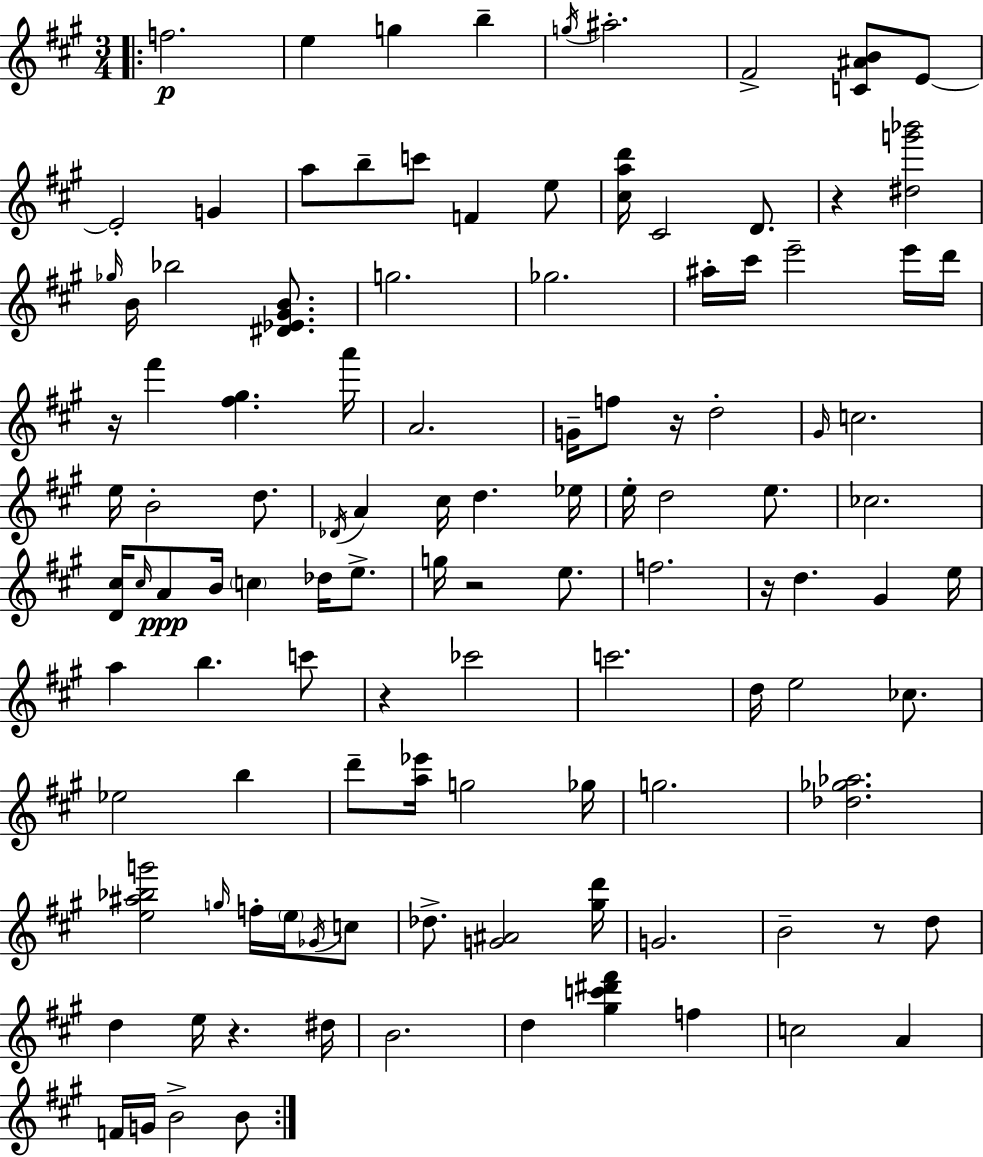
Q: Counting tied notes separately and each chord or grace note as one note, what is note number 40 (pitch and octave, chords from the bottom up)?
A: C5